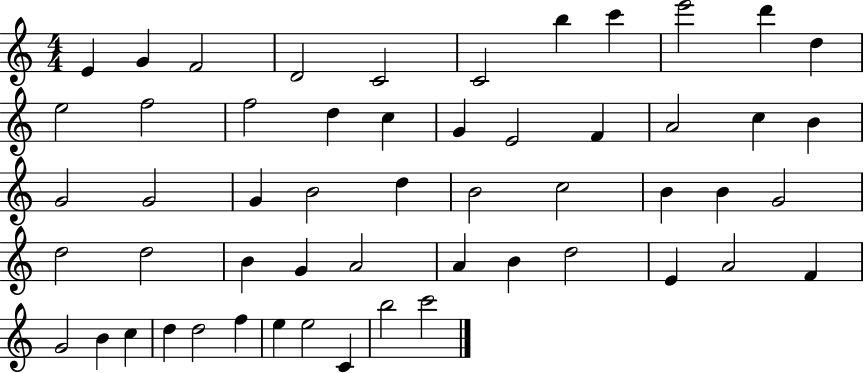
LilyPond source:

{
  \clef treble
  \numericTimeSignature
  \time 4/4
  \key c \major
  e'4 g'4 f'2 | d'2 c'2 | c'2 b''4 c'''4 | e'''2 d'''4 d''4 | \break e''2 f''2 | f''2 d''4 c''4 | g'4 e'2 f'4 | a'2 c''4 b'4 | \break g'2 g'2 | g'4 b'2 d''4 | b'2 c''2 | b'4 b'4 g'2 | \break d''2 d''2 | b'4 g'4 a'2 | a'4 b'4 d''2 | e'4 a'2 f'4 | \break g'2 b'4 c''4 | d''4 d''2 f''4 | e''4 e''2 c'4 | b''2 c'''2 | \break \bar "|."
}